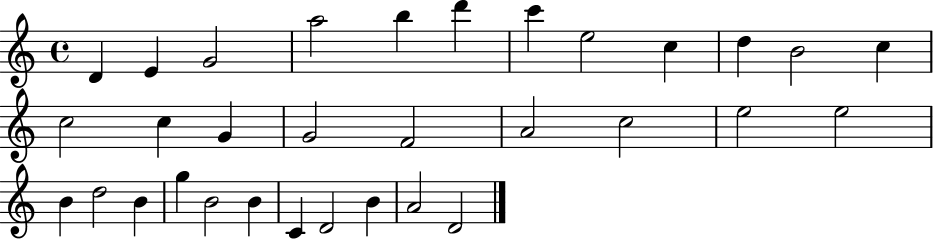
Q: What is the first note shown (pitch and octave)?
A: D4